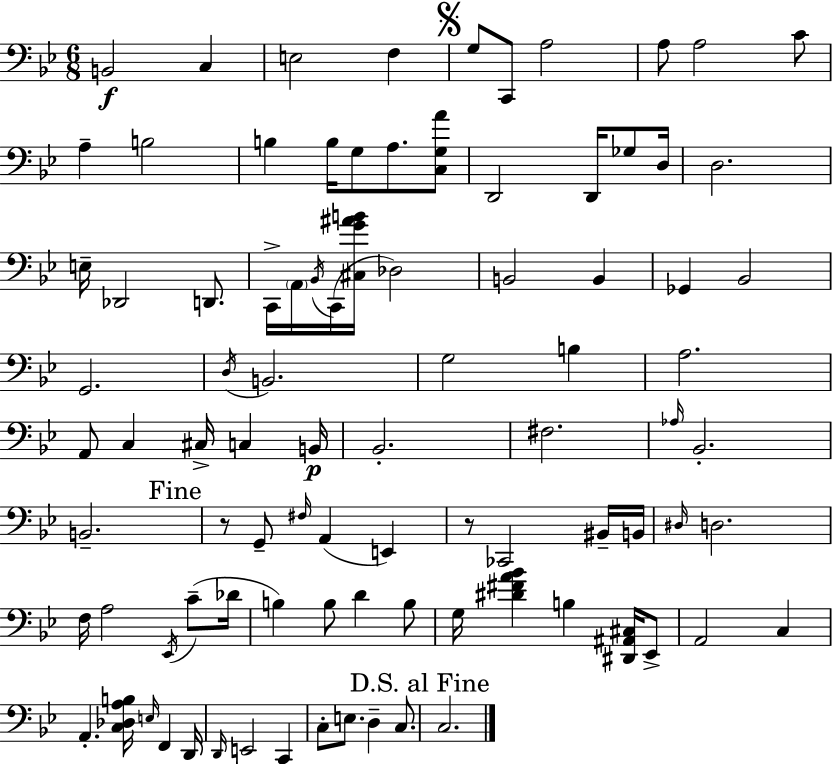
{
  \clef bass
  \numericTimeSignature
  \time 6/8
  \key bes \major
  b,2\f c4 | e2 f4 | \mark \markup { \musicglyph "scripts.segno" } g8 c,8 a2 | a8 a2 c'8 | \break a4-- b2 | b4 b16 g8 a8. <c g a'>8 | d,2 d,16 ges8 d16 | d2. | \break e16-- des,2 d,8. | c,16-> \parenthesize a,16 \acciaccatura { bes,16 } c,16( <cis g' ais' b'>16 des2) | b,2 b,4 | ges,4 bes,2 | \break g,2. | \acciaccatura { d16 } b,2. | g2 b4 | a2. | \break a,8 c4 cis16-> c4 b,16\p | bes,2.-. | fis2. | \grace { aes16 } bes,2.-. | \break b,2.-- | \once \override Score.RehearsalMark.break-visibility = #begin-of-line-invisible \once \override Score.RehearsalMark.self-alignment-X = #RIGHT \mark "Fine" r8 g,8-- \grace { fis16 }( a,4 e,4) | r8 ces,2 bis,16-- b,16 | \grace { dis16 } d2. | \break f16 a2 \acciaccatura { ees,16 }( c'8-- des'16 | b4) b8 d'4 b8 | g16 <dis' fis' a' bes'>4 b4 <dis, ais, cis>16 ees,8-> | a,2 c4 | \break a,4.-. <c des a b>16 \grace { e16 } f,4 d,16 | \grace { d,16 } e,2 c,4 | c8-. e8. d4-- c8. | c2. | \break \once \override Score.RehearsalMark.break-visibility = #begin-of-line-invisible \once \override Score.RehearsalMark.self-alignment-X = #RIGHT \mark "D.S. al Fine" \bar "|."
}